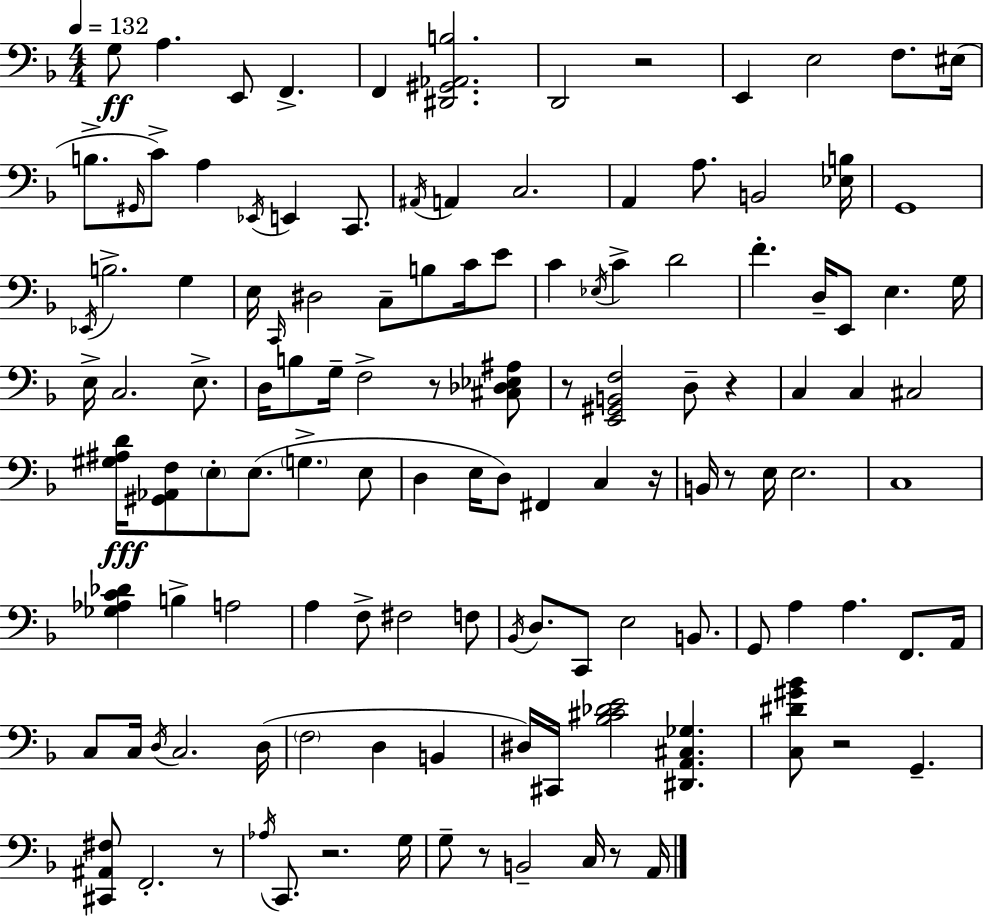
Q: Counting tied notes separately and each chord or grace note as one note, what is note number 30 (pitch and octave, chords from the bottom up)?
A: E3